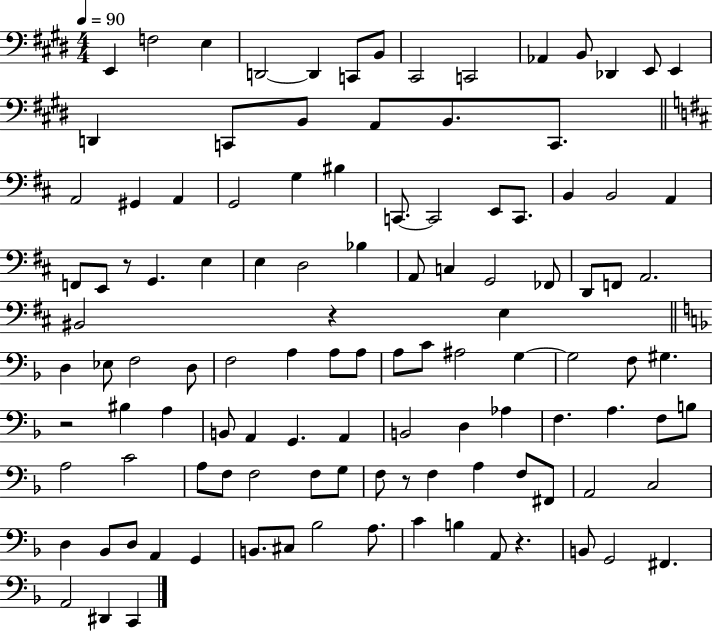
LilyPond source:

{
  \clef bass
  \numericTimeSignature
  \time 4/4
  \key e \major
  \tempo 4 = 90
  e,4 f2 e4 | d,2~ d,4 c,8 b,8 | cis,2 c,2 | aes,4 b,8 des,4 e,8 e,4 | \break d,4 c,8 b,8 a,8 b,8. c,8. | \bar "||" \break \key d \major a,2 gis,4 a,4 | g,2 g4 bis4 | c,8.~ c,2 e,8 c,8. | b,4 b,2 a,4 | \break f,8 e,8 r8 g,4. e4 | e4 d2 bes4 | a,8 c4 g,2 fes,8 | d,8 f,8 a,2. | \break bis,2 r4 e4 | \bar "||" \break \key f \major d4 ees8 f2 d8 | f2 a4 a8 a8 | a8 c'8 ais2 g4~ | g2 f8 gis4. | \break r2 bis4 a4 | b,8 a,4 g,4. a,4 | b,2 d4 aes4 | f4. a4. f8 b8 | \break a2 c'2 | a8 f8 f2 f8 g8 | f8 r8 f4 a4 f8 fis,8 | a,2 c2 | \break d4 bes,8 d8 a,4 g,4 | b,8. cis8 bes2 a8. | c'4 b4 a,8 r4. | b,8 g,2 fis,4. | \break a,2 dis,4 c,4 | \bar "|."
}